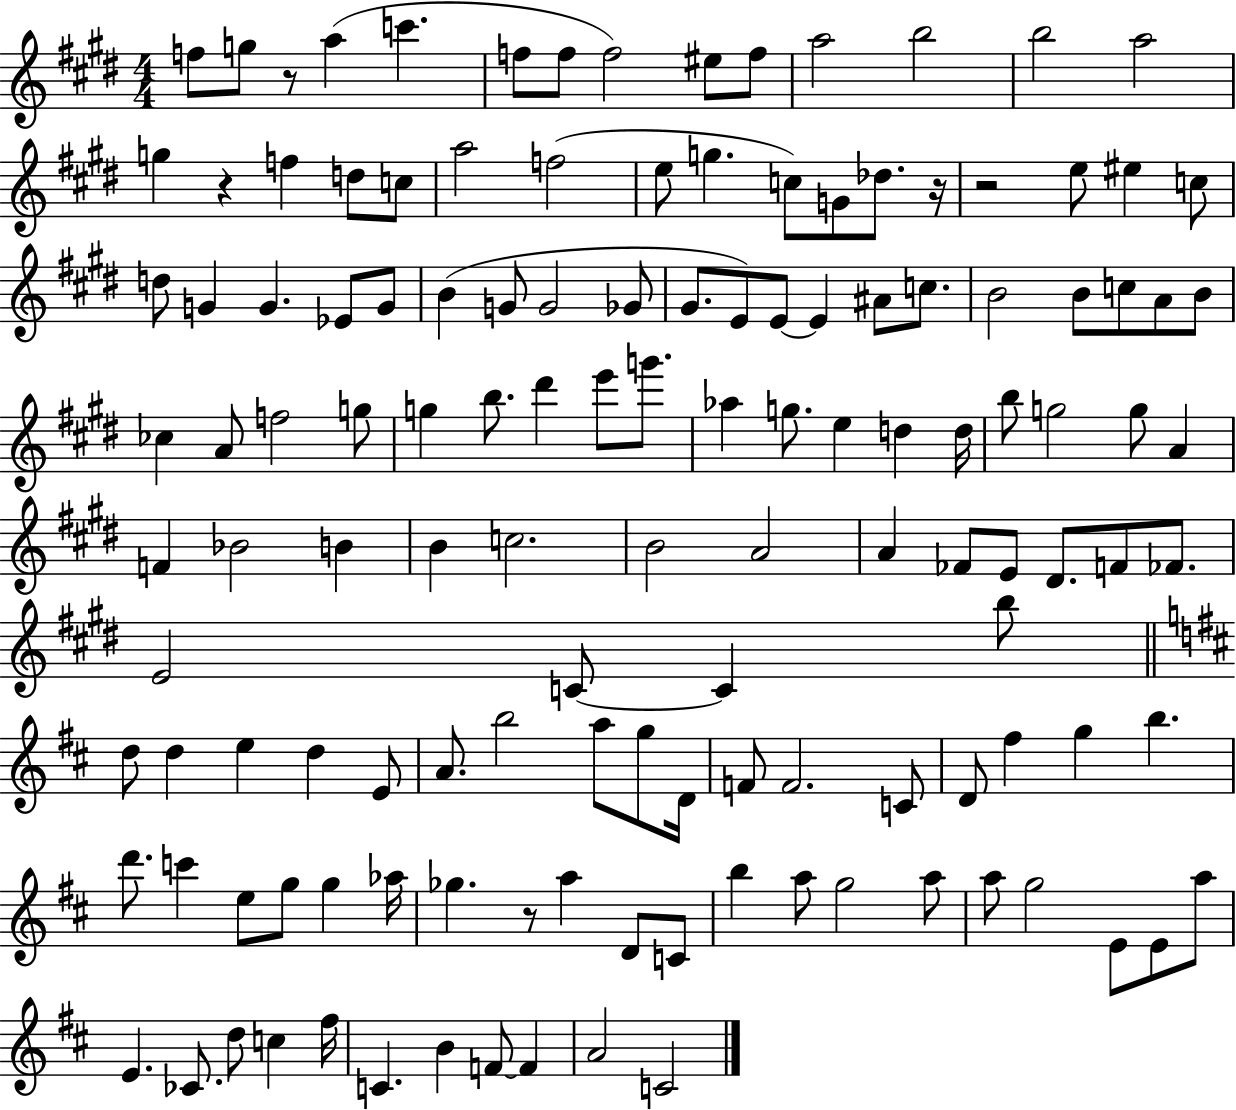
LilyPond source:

{
  \clef treble
  \numericTimeSignature
  \time 4/4
  \key e \major
  f''8 g''8 r8 a''4( c'''4. | f''8 f''8 f''2) eis''8 f''8 | a''2 b''2 | b''2 a''2 | \break g''4 r4 f''4 d''8 c''8 | a''2 f''2( | e''8 g''4. c''8) g'8 des''8. r16 | r2 e''8 eis''4 c''8 | \break d''8 g'4 g'4. ees'8 g'8 | b'4( g'8 g'2 ges'8 | gis'8. e'8) e'8~ e'4 ais'8 c''8. | b'2 b'8 c''8 a'8 b'8 | \break ces''4 a'8 f''2 g''8 | g''4 b''8. dis'''4 e'''8 g'''8. | aes''4 g''8. e''4 d''4 d''16 | b''8 g''2 g''8 a'4 | \break f'4 bes'2 b'4 | b'4 c''2. | b'2 a'2 | a'4 fes'8 e'8 dis'8. f'8 fes'8. | \break e'2 c'8~ c'4 b''8 | \bar "||" \break \key d \major d''8 d''4 e''4 d''4 e'8 | a'8. b''2 a''8 g''8 d'16 | f'8 f'2. c'8 | d'8 fis''4 g''4 b''4. | \break d'''8. c'''4 e''8 g''8 g''4 aes''16 | ges''4. r8 a''4 d'8 c'8 | b''4 a''8 g''2 a''8 | a''8 g''2 e'8 e'8 a''8 | \break e'4. ces'8. d''8 c''4 fis''16 | c'4. b'4 f'8~ f'4 | a'2 c'2 | \bar "|."
}